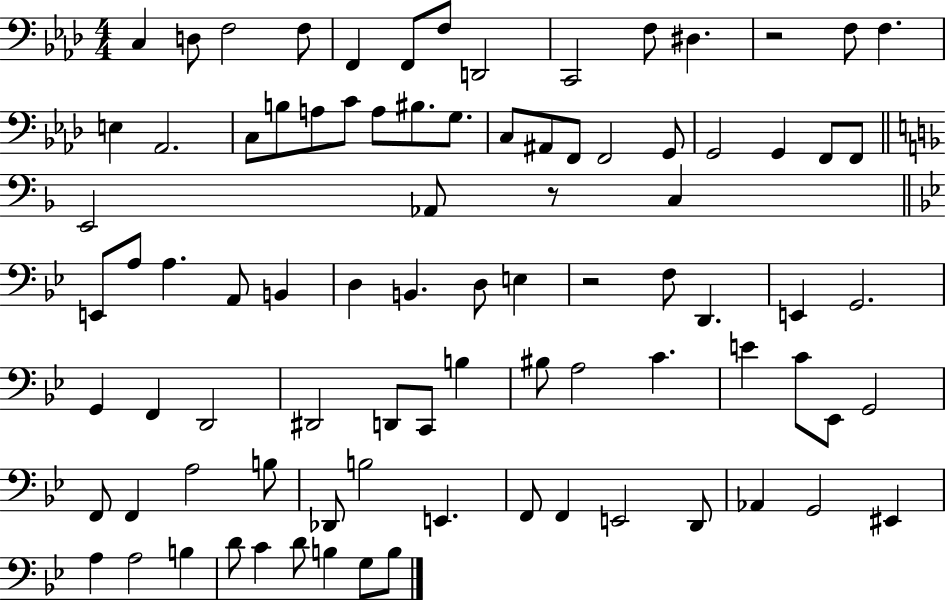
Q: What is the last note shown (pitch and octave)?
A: B3